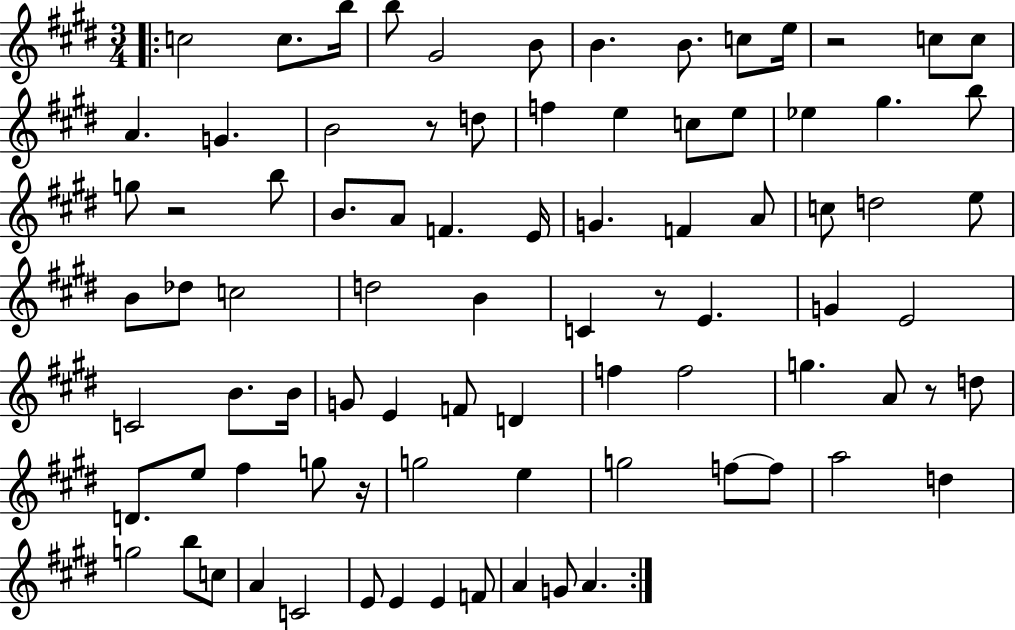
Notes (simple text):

C5/h C5/e. B5/s B5/e G#4/h B4/e B4/q. B4/e. C5/e E5/s R/h C5/e C5/e A4/q. G4/q. B4/h R/e D5/e F5/q E5/q C5/e E5/e Eb5/q G#5/q. B5/e G5/e R/h B5/e B4/e. A4/e F4/q. E4/s G4/q. F4/q A4/e C5/e D5/h E5/e B4/e Db5/e C5/h D5/h B4/q C4/q R/e E4/q. G4/q E4/h C4/h B4/e. B4/s G4/e E4/q F4/e D4/q F5/q F5/h G5/q. A4/e R/e D5/e D4/e. E5/e F#5/q G5/e R/s G5/h E5/q G5/h F5/e F5/e A5/h D5/q G5/h B5/e C5/e A4/q C4/h E4/e E4/q E4/q F4/e A4/q G4/e A4/q.